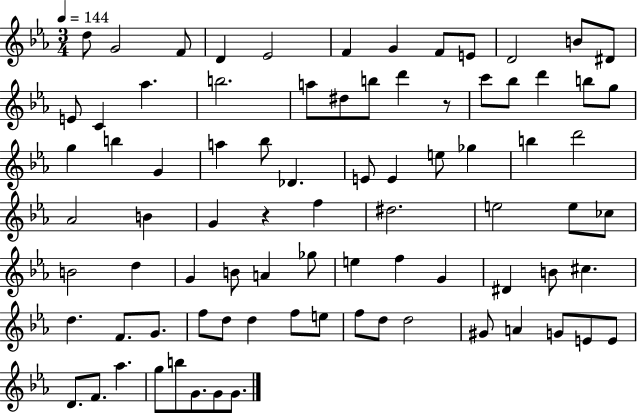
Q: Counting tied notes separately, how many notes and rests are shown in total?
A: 83